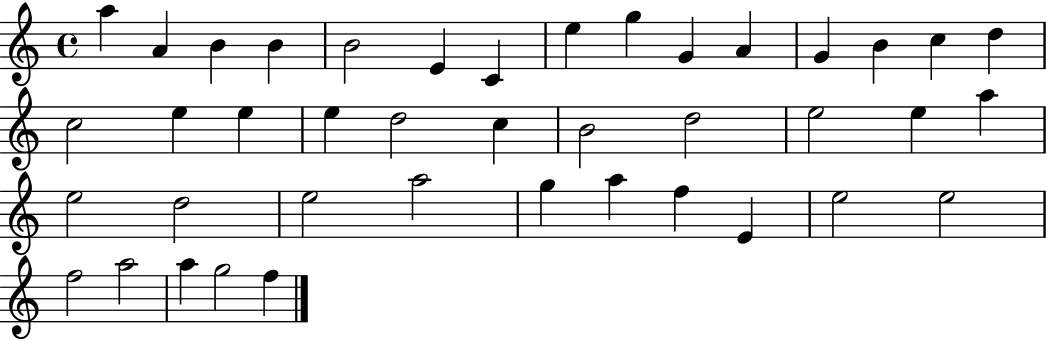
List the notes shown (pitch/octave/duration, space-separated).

A5/q A4/q B4/q B4/q B4/h E4/q C4/q E5/q G5/q G4/q A4/q G4/q B4/q C5/q D5/q C5/h E5/q E5/q E5/q D5/h C5/q B4/h D5/h E5/h E5/q A5/q E5/h D5/h E5/h A5/h G5/q A5/q F5/q E4/q E5/h E5/h F5/h A5/h A5/q G5/h F5/q